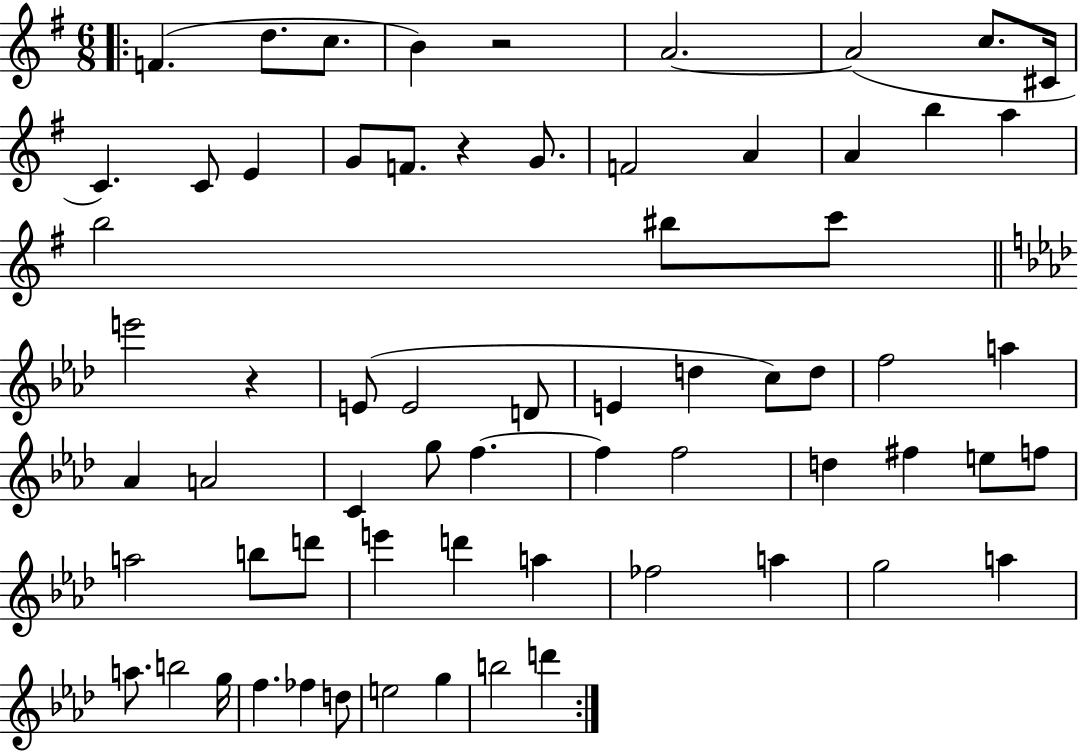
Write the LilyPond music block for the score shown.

{
  \clef treble
  \numericTimeSignature
  \time 6/8
  \key g \major
  \repeat volta 2 { \bar ".|:" f'4.( d''8. c''8. | b'4) r2 | a'2.~ | a'2( c''8. cis'16 | \break c'4.) c'8 e'4 | g'8 f'8. r4 g'8. | f'2 a'4 | a'4 b''4 a''4 | \break b''2 bis''8 c'''8 | \bar "||" \break \key aes \major e'''2 r4 | e'8( e'2 d'8 | e'4 d''4 c''8) d''8 | f''2 a''4 | \break aes'4 a'2 | c'4 g''8 f''4.~ | f''4 f''2 | d''4 fis''4 e''8 f''8 | \break a''2 b''8 d'''8 | e'''4 d'''4 a''4 | fes''2 a''4 | g''2 a''4 | \break a''8. b''2 g''16 | f''4. fes''4 d''8 | e''2 g''4 | b''2 d'''4 | \break }
}